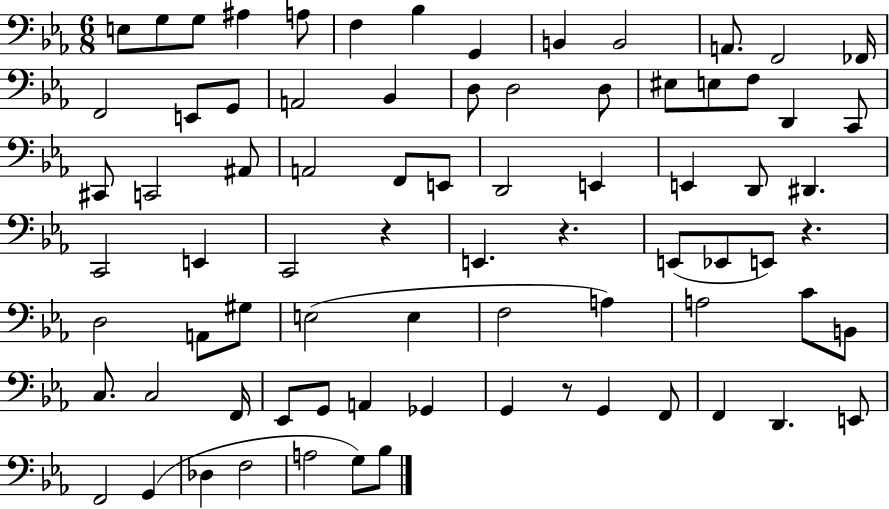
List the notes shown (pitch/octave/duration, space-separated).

E3/e G3/e G3/e A#3/q A3/e F3/q Bb3/q G2/q B2/q B2/h A2/e. F2/h Fb2/s F2/h E2/e G2/e A2/h Bb2/q D3/e D3/h D3/e E#3/e E3/e F3/e D2/q C2/e C#2/e C2/h A#2/e A2/h F2/e E2/e D2/h E2/q E2/q D2/e D#2/q. C2/h E2/q C2/h R/q E2/q. R/q. E2/e Eb2/e E2/e R/q. D3/h A2/e G#3/e E3/h E3/q F3/h A3/q A3/h C4/e B2/e C3/e. C3/h F2/s Eb2/e G2/e A2/q Gb2/q G2/q R/e G2/q F2/e F2/q D2/q. E2/e F2/h G2/q Db3/q F3/h A3/h G3/e Bb3/e